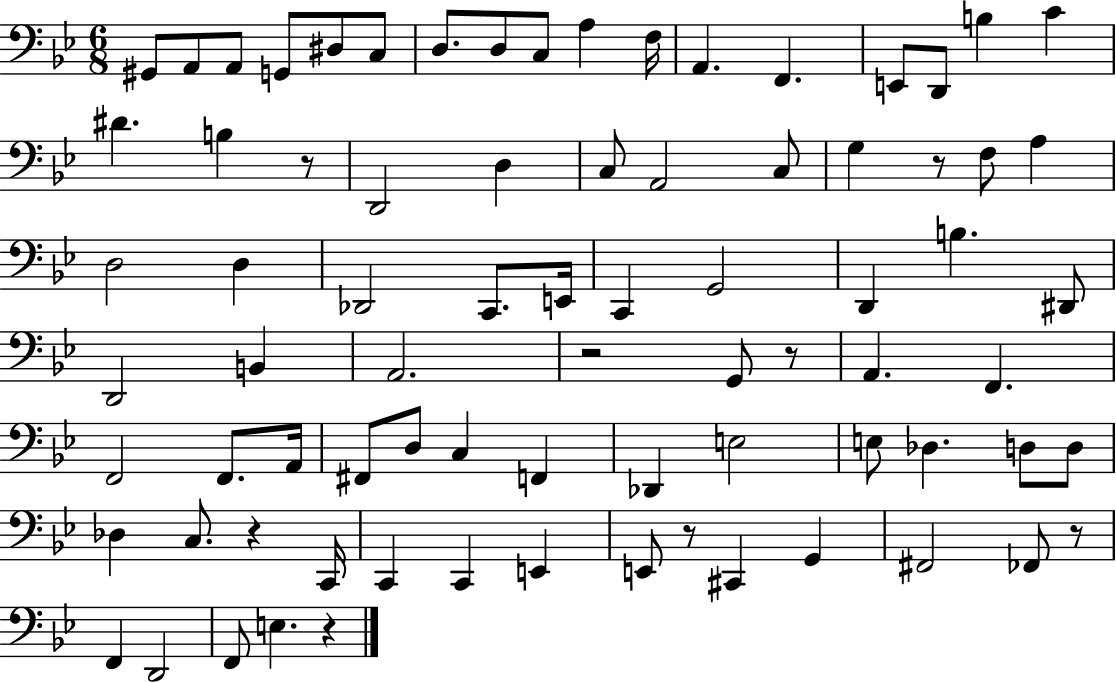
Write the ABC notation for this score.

X:1
T:
M:6/8
L:1/8
K:Bb clef=bass
^G,, A,, A,, =G,, ^D, C, | D,3/2 D, C, A,2 F,/2 | A,,3 F,,3 | =E,, D,, =B,2 C2 |
^D3 =B,2 z | D,,4 D,2 | C, A,,4 C, | G,2 z F, A,2 |
D,4 D,2 | _D,,4 C,,3/2 =E,,/2 | C,,2 G,,4 | D,,2 =B,3 ^D,, |
D,,4 =B,,2 | A,,6 | z4 G,, z | A,,3 F,,3 |
F,,4 F,,3/2 A,,/2 | ^F,, D, C,2 =F,,2 | _D,,2 =E,4 | =E, _D,3 =D, =D, |
_D,2 C,3/2 z2 C,,/2 | C,,2 C,,2 =E,,2 | =E,, z ^C,,2 G,,2 | ^F,,4 _F,, z |
F,,2 D,,4 | F,, =E,3 z2 |]